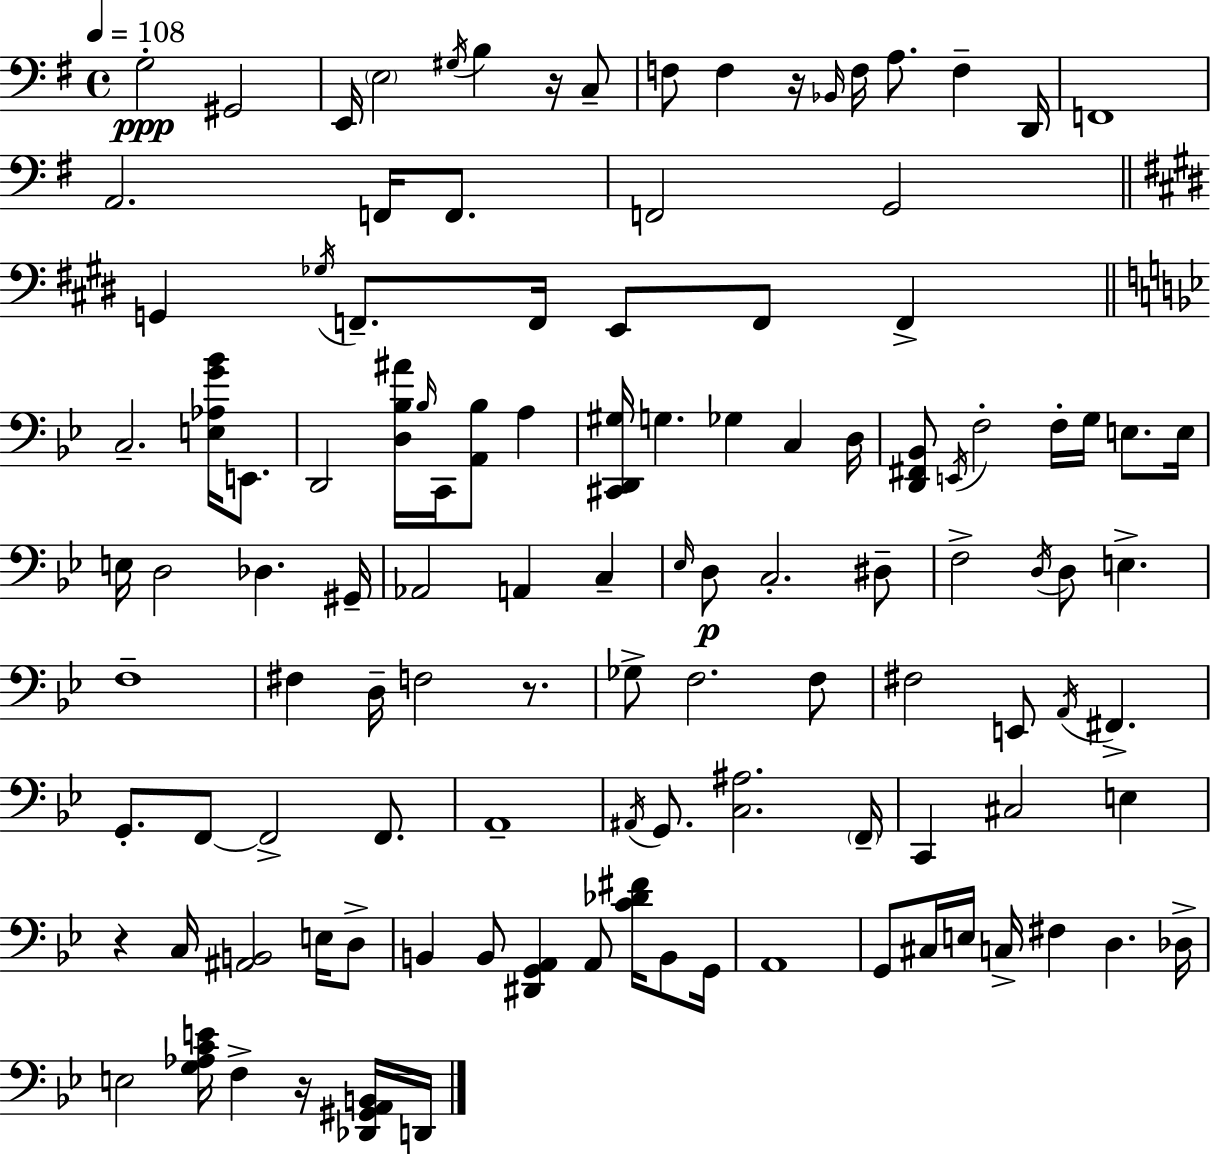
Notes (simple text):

G3/h G#2/h E2/s E3/h {G#3/s} B3/q R/s C3/e F3/e F3/q R/s {Bb2/s} F3/s A3/e. F3/q D2/s F2/w A2/h. F2/s F2/e. F2/h G2/h G2/q {Gb3/s} F2/e. F2/s E2/e F2/e F2/q C3/h. [E3,Ab3,G4,Bb4]/s E2/e. D2/h [D3,Bb3,A#4]/s {Bb3/s} C2/s [A2,Bb3]/e A3/q [C#2,D2,G#3]/s G3/q. Gb3/q C3/q D3/s [D2,F#2,Bb2]/e {E2/s} F3/h F3/s G3/s E3/e. E3/s E3/s D3/h Db3/q. G#2/s Ab2/h A2/q C3/q {Eb3/s} D3/e C3/h. D#3/e F3/h {D3/s} D3/e E3/q. F3/w F#3/q D3/s F3/h R/e. Gb3/e F3/h. F3/e F#3/h E2/e {A2/s} F#2/q. G2/e. F2/e F2/h F2/e. A2/w {A#2/s} G2/e. [C3,A#3]/h. F2/s C2/q C#3/h E3/q R/q C3/s [A#2,B2]/h E3/s D3/e B2/q B2/e [D#2,G2,A2]/q A2/e [C4,Db4,F#4]/s B2/e G2/s A2/w G2/e C#3/s E3/s C3/s F#3/q D3/q. Db3/s E3/h [G3,Ab3,C4,E4]/s F3/q R/s [Db2,G#2,A2,B2]/s D2/s